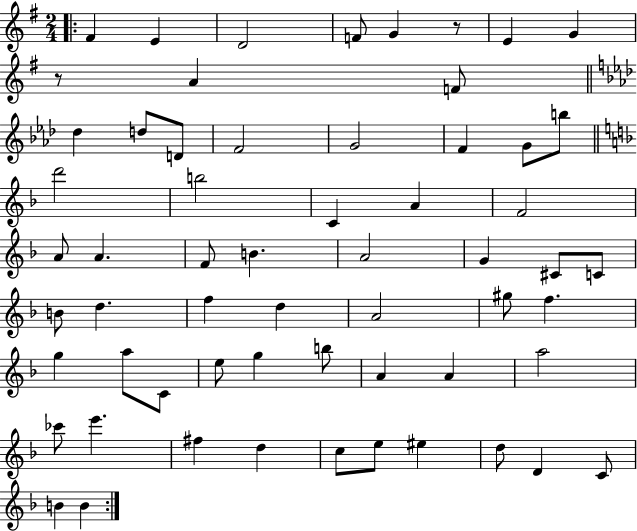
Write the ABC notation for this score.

X:1
T:
M:2/4
L:1/8
K:G
|: F2 E2 | D4 | =F G2 z | E2 G2 |
z A2 =F ||
K:Fm
d2 =d =D | F4 | G4 | F2 G =b ||
K:F
d'4 | =b4 | C2 A2 | F4 |
A A3 | F =B3 | A4 | G2 ^C =C |
=B d3 | f2 d2 | A4 | ^g f3 |
g2 a C | e g2 =b | A2 A2 | a4 |
_c' e'3 | ^f2 d2 | c e ^e2 | d D2 C |
=B2 =B2 :|